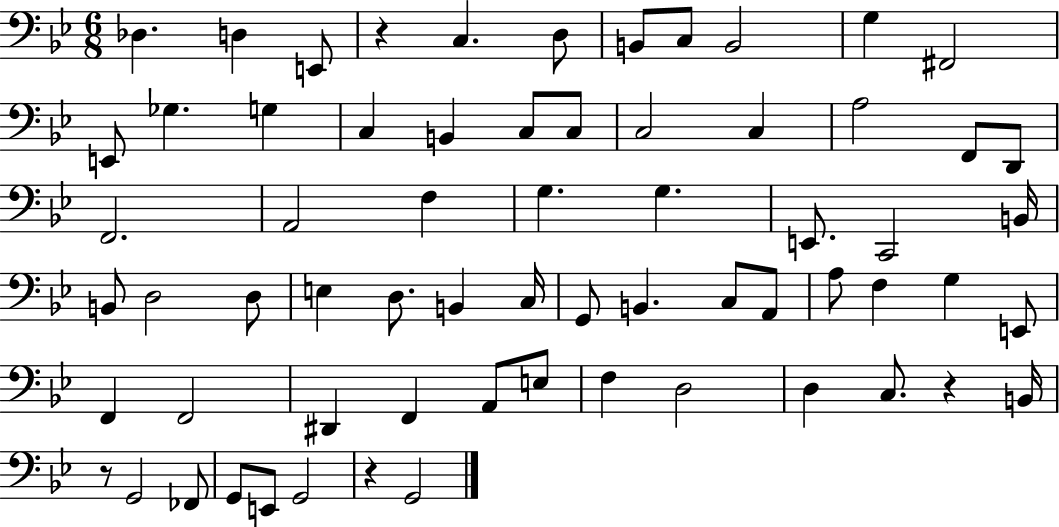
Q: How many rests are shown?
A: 4